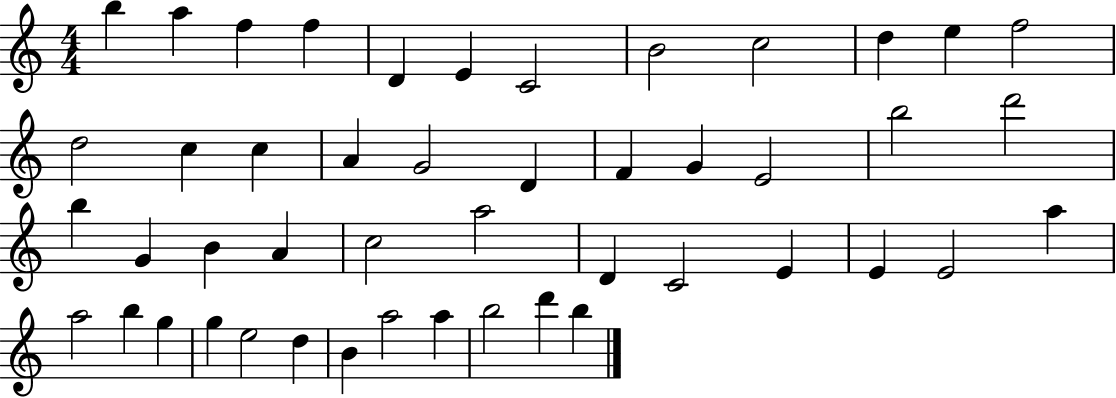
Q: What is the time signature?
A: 4/4